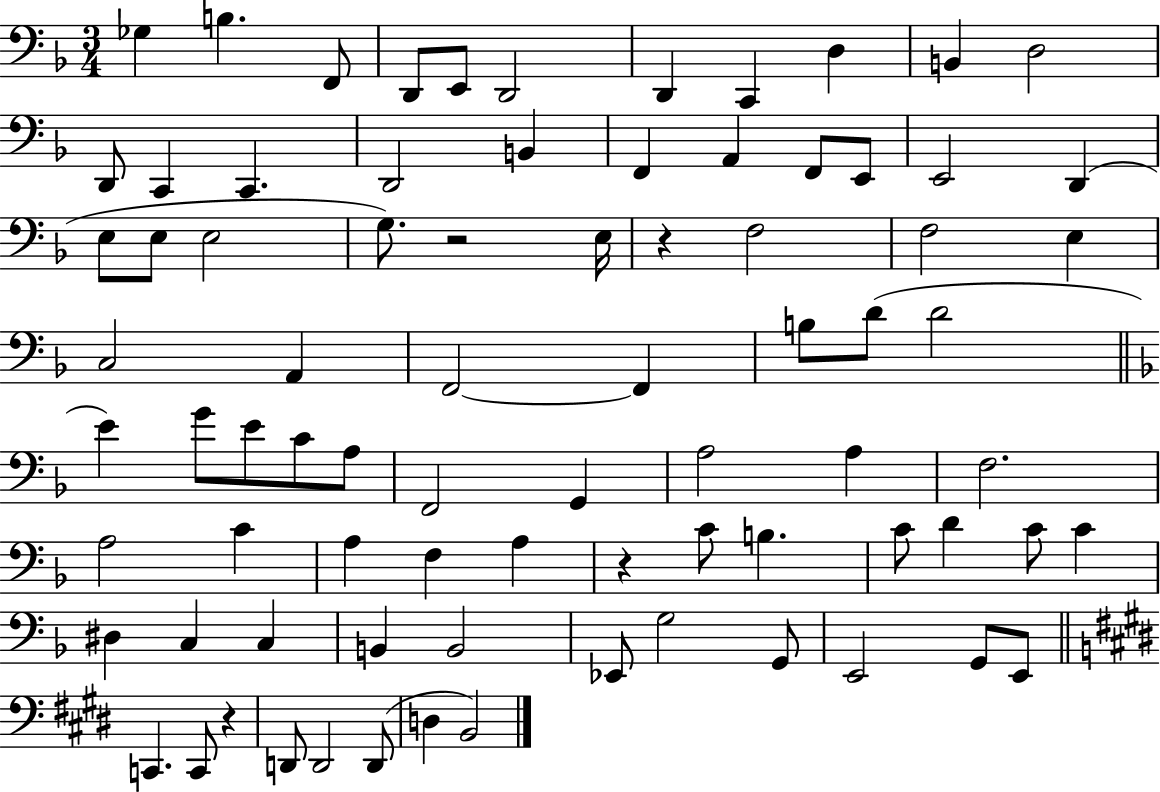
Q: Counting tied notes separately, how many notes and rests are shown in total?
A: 80